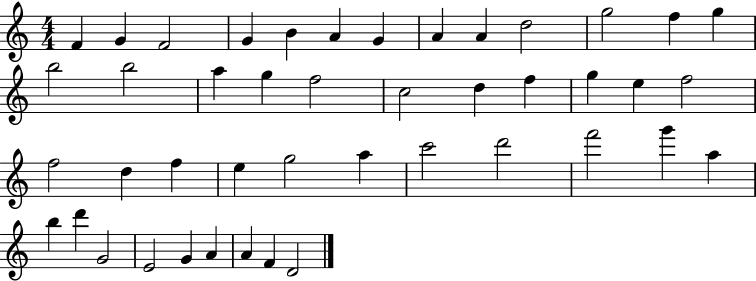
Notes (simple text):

F4/q G4/q F4/h G4/q B4/q A4/q G4/q A4/q A4/q D5/h G5/h F5/q G5/q B5/h B5/h A5/q G5/q F5/h C5/h D5/q F5/q G5/q E5/q F5/h F5/h D5/q F5/q E5/q G5/h A5/q C6/h D6/h F6/h G6/q A5/q B5/q D6/q G4/h E4/h G4/q A4/q A4/q F4/q D4/h